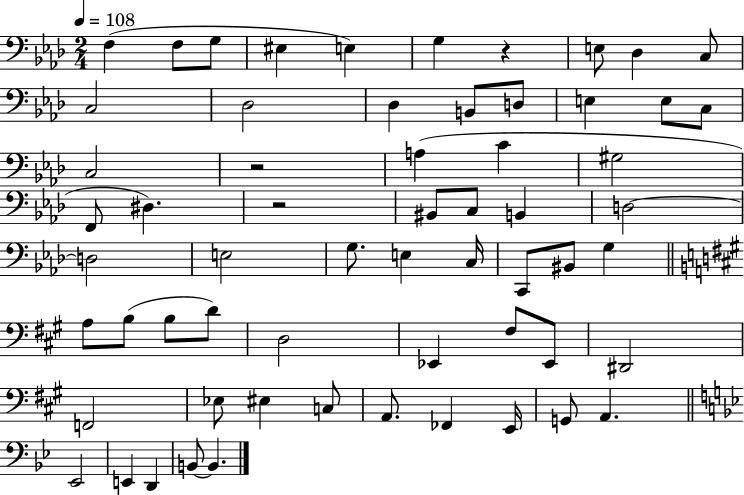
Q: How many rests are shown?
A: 3